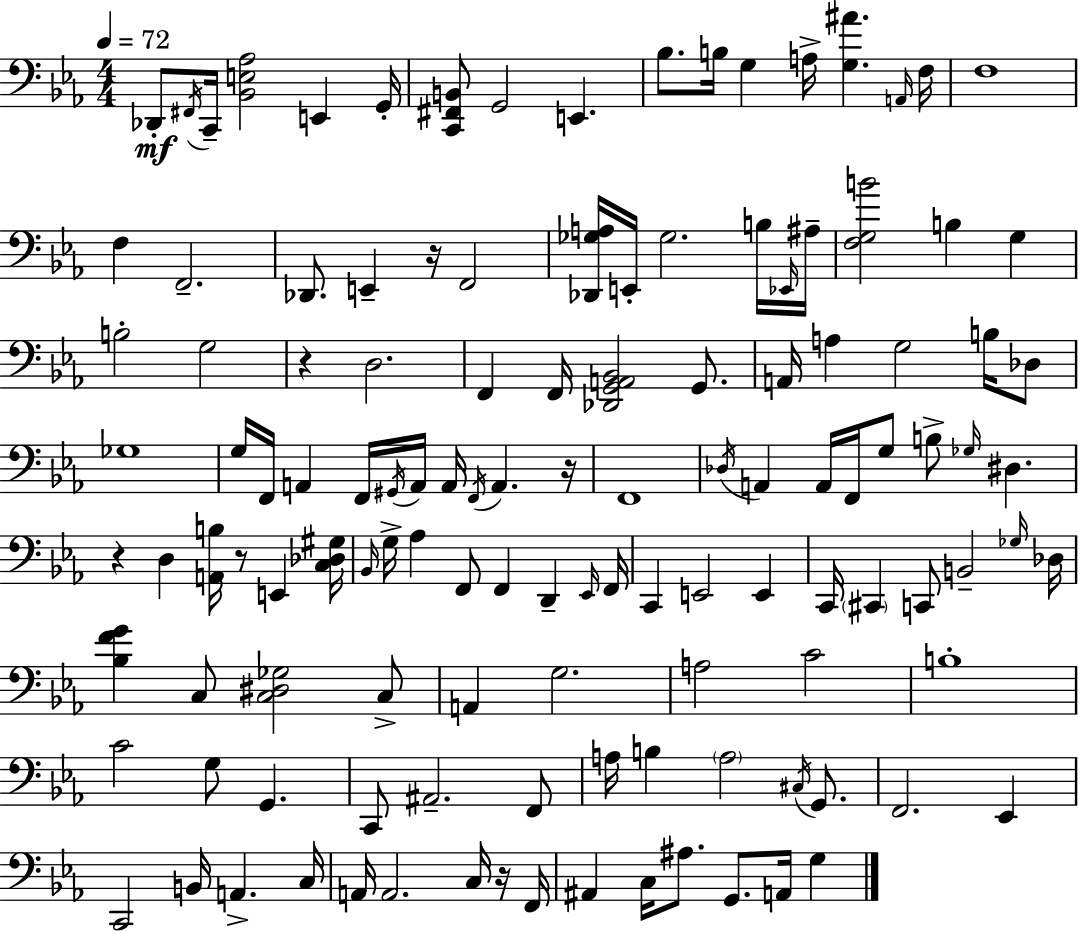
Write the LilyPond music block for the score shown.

{
  \clef bass
  \numericTimeSignature
  \time 4/4
  \key c \minor
  \tempo 4 = 72
  des,8-.\mf \acciaccatura { fis,16 } c,16-- <bes, e aes>2 e,4 g,16-. | <c, fis, b,>8 g,2 e,4. | bes8. b16 g4 a16-> <g ais'>4. \grace { a,16 } f16 | f1 | \break f4 f,2.-- | des,8. e,4-- r16 f,2 | <des, ges a>16 e,16-. ges2. b16 \grace { ees,16 } ais16-- | <f g b'>2 b4 g4 | \break b2-. g2 | r4 d2. | f,4 f,16 <des, g, a, bes,>2 g,8. | a,16 a4 g2 b16 des8 | \break ges1 | g16 f,16 a,4 f,16 \acciaccatura { gis,16 } a,16 a,16 \acciaccatura { f,16 } a,4. r16 | f,1 | \acciaccatura { des16 } a,4 a,16 f,16 g8 b8-> \grace { ges16 } dis4. | \break r4 d4 <a, b>16 r8 e,4 <c des gis>16 | \grace { bes,16 } g16-> aes4 f,8 f,4 d,4-- \grace { ees,16 } f,16 | c,4 e,2 e,4 | c,16 \parenthesize cis,4 c,8 b,2-- \grace { ges16 } des16 | \break <bes f' g'>4 c8 <c dis ges>2 c8-> | a,4 g2. | a2 c'2 | b1-. | \break c'2 g8 g,4. | c,8 ais,2.-- f,8 | a16 b4 \parenthesize a2 \acciaccatura { cis16 } g,8. | f,2. ees,4 | \break c,2 b,16 a,4.-> c16 | a,16 a,2. c16 r16 f,16 | ais,4 c16 ais8. g,8. a,16 g4 | \bar "|."
}